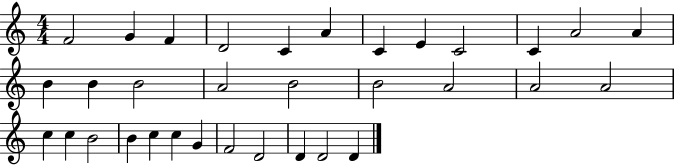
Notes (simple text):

F4/h G4/q F4/q D4/h C4/q A4/q C4/q E4/q C4/h C4/q A4/h A4/q B4/q B4/q B4/h A4/h B4/h B4/h A4/h A4/h A4/h C5/q C5/q B4/h B4/q C5/q C5/q G4/q F4/h D4/h D4/q D4/h D4/q